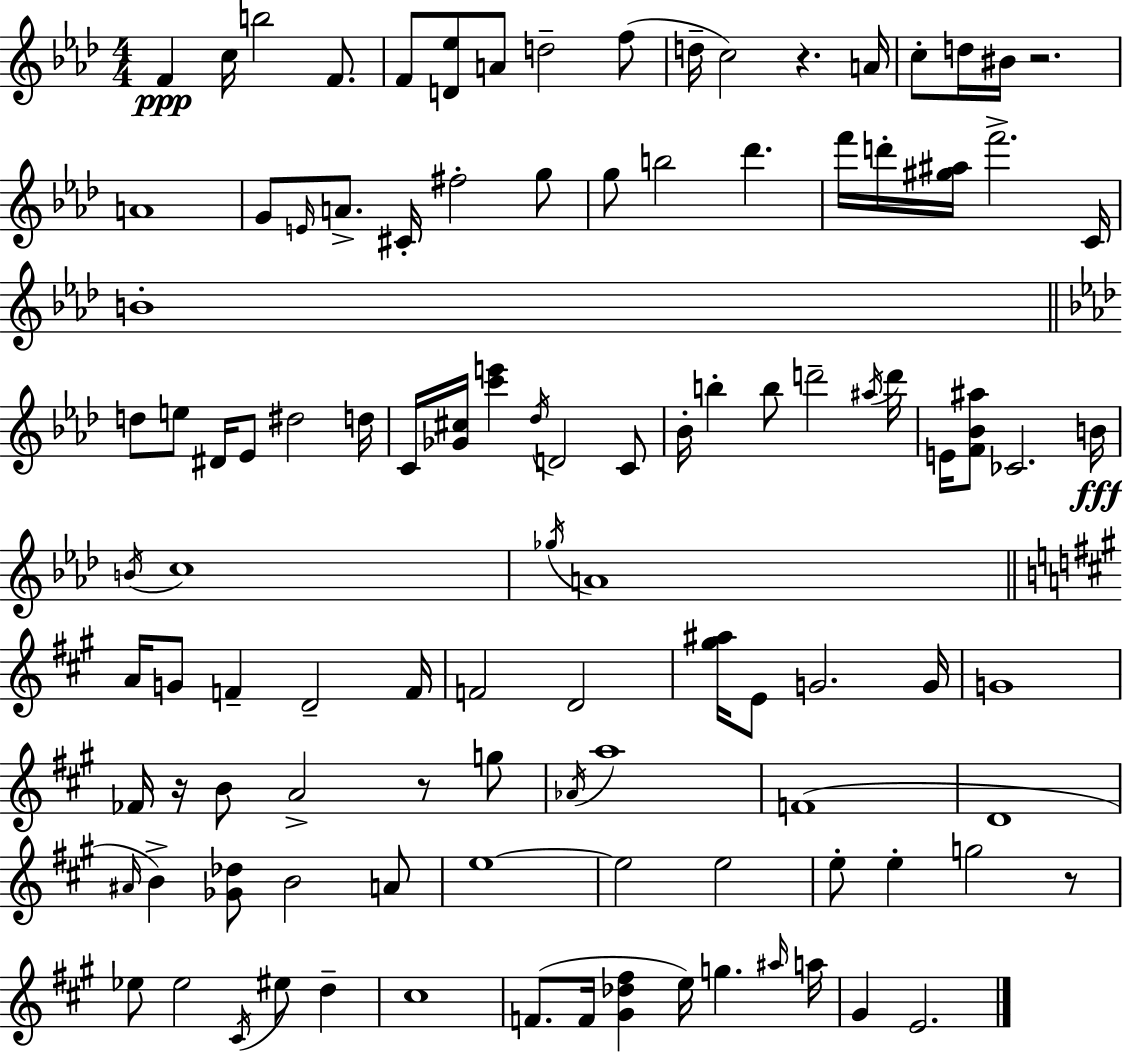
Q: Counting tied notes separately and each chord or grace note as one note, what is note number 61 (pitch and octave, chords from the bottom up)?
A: D4